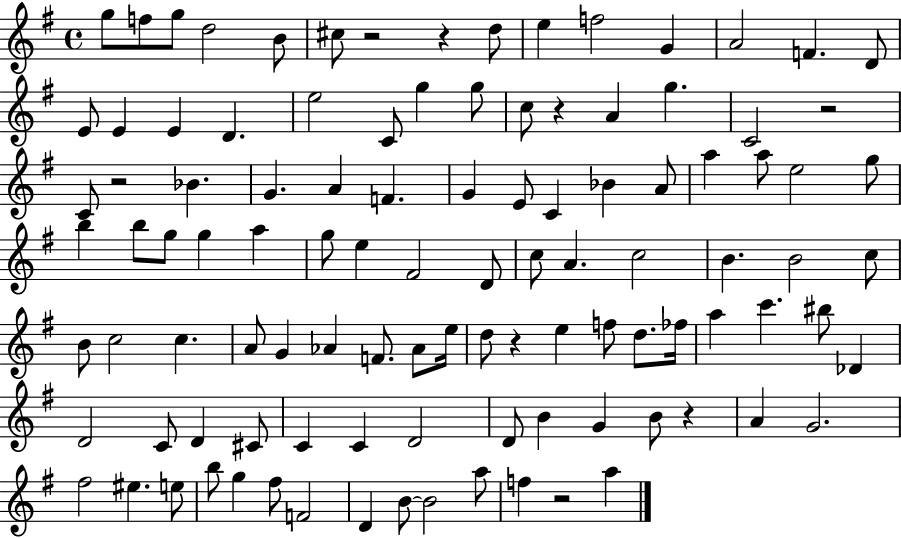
{
  \clef treble
  \time 4/4
  \defaultTimeSignature
  \key g \major
  g''8 f''8 g''8 d''2 b'8 | cis''8 r2 r4 d''8 | e''4 f''2 g'4 | a'2 f'4. d'8 | \break e'8 e'4 e'4 d'4. | e''2 c'8 g''4 g''8 | c''8 r4 a'4 g''4. | c'2 r2 | \break c'8 r2 bes'4. | g'4. a'4 f'4. | g'4 e'8 c'4 bes'4 a'8 | a''4 a''8 e''2 g''8 | \break b''4 b''8 g''8 g''4 a''4 | g''8 e''4 fis'2 d'8 | c''8 a'4. c''2 | b'4. b'2 c''8 | \break b'8 c''2 c''4. | a'8 g'4 aes'4 f'8. aes'8 e''16 | d''8 r4 e''4 f''8 d''8. fes''16 | a''4 c'''4. bis''8 des'4 | \break d'2 c'8 d'4 cis'8 | c'4 c'4 d'2 | d'8 b'4 g'4 b'8 r4 | a'4 g'2. | \break fis''2 eis''4. e''8 | b''8 g''4 fis''8 f'2 | d'4 b'8~ b'2 a''8 | f''4 r2 a''4 | \break \bar "|."
}